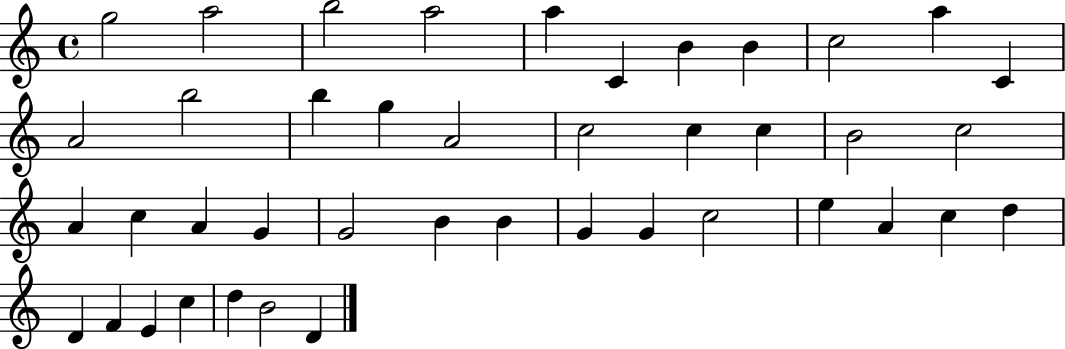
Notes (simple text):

G5/h A5/h B5/h A5/h A5/q C4/q B4/q B4/q C5/h A5/q C4/q A4/h B5/h B5/q G5/q A4/h C5/h C5/q C5/q B4/h C5/h A4/q C5/q A4/q G4/q G4/h B4/q B4/q G4/q G4/q C5/h E5/q A4/q C5/q D5/q D4/q F4/q E4/q C5/q D5/q B4/h D4/q